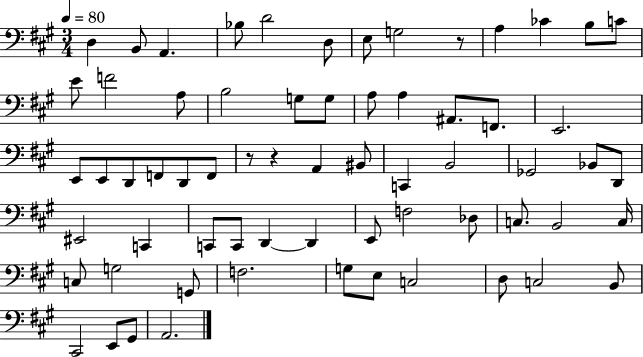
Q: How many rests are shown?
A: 3